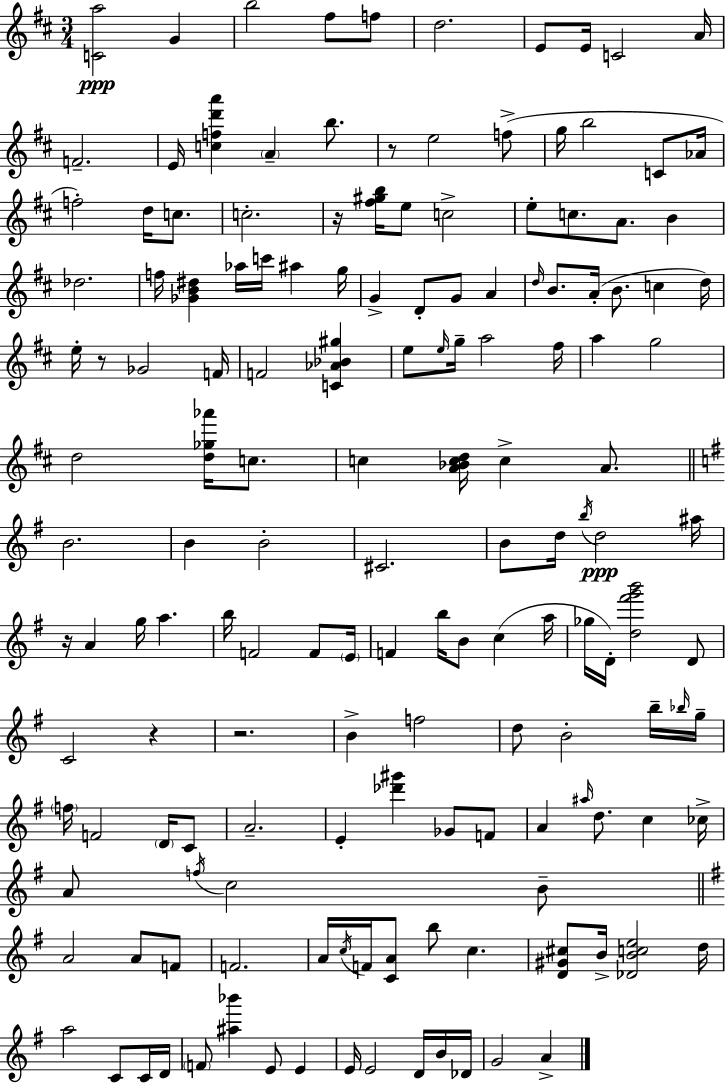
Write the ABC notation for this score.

X:1
T:
M:3/4
L:1/8
K:D
!ppp![=Ca]4 G2 | b4 f =f | d6 | E E/2 =C4 A/2 |
!tenuto!=F6 | E/2 [=c=fd'a']2 !tenuto!A2 b3/2 | z e4 (!accent!=f | g/2 b4 =C _A/2 |
.=f4) d/2 =c3/2 | .=c6 | z/2 [f^gb]/2 e !accent!=c4 | .e =c3/2 A3/2 B2 |
_d6 | =f/2 [_GB^d]2 _a/2 =c'/2 ^a2 =g/2 | !accent!G2 .D G A2 | {d/2} B3/2 (.A/2 B3/2 =c2 d/2) |
.e/2 z _G4 =F/2 | =F4 [=C_A_B^g]2 | e {e/2} !tenuto!g/2 a4 f/2 | a2 g4 |
d4 [d_g_a']/2 =c3/2 | =c2 [A_B=cd]/2 !accent!=c2 A3/2 ||
K:G
B6 | B2 .B4 | ^C6 | B d/2 {/b/2} !ppp!d4 ^a/2 |
z/2 A2 g/2 a3 | b/2 =F4 =F E/2 | =F2 b/2 B (c2 a/2 | _g/2 .D/2) [df'=g'b']4 D |
C4 z2 | z6 | !accent!B2 =f4 | d .B4 !tenuto!b/2 {_b/2} !tenuto!g/2 |
=f/2 =F4 D/2 C | !tenuto!A6 | .E2 [_d'^g']2 _G =F | A2 {^a/2} d3/2 c2 !accent!_c/2 |
A {/=f/2} c4 !tenuto!B ||
K:Em
A4 A =F | =F6 | A/2 {/c/2} =F/2 [CA] b c3 | [D^G^c] !accent!B/2 [_DB=ce]4 =d/2 |
a4 C C/2 D/2 | =F [^a_b']2 E E2 | E/2 E4 D/2 B/2 _D/2 | G4 !accent!A2 |]